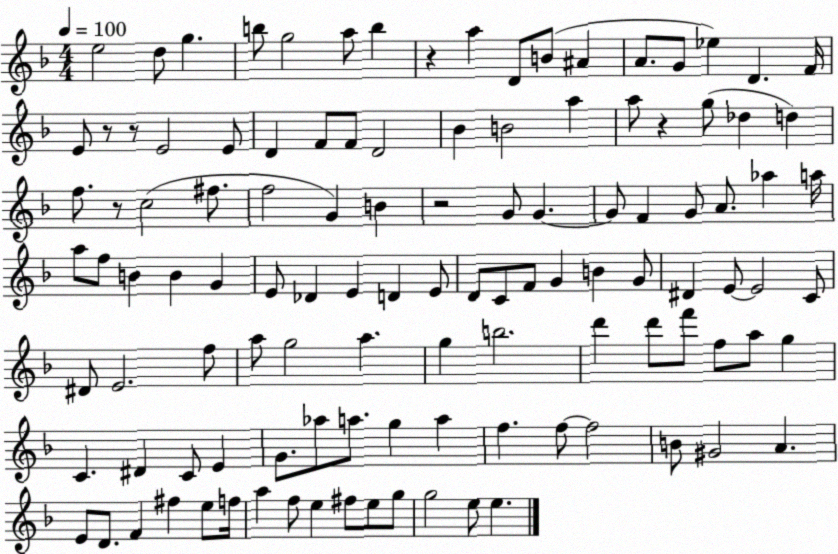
X:1
T:
M:4/4
L:1/8
Q:1/4=100
K:F
e4 d g3 | =b g4 a =b2 | z2 a2 D (=B ^A2 | A3/2 G _e2) D3 F/2 |
E z z E4 E | D2 F F D4 | B2 =B4 a2 | a z2 (g _d2 =d2) |
f3/2 z (c4 ^f3/2 | f4 G2) =B2 | z4 G G3- | G F2 G A3/2 _a2 =a/2 |
a f =B2 =B2 G2 | E _D2 E2 =D2 E | D C F G2 =B2 G | ^D2 E- E4 C |
^D E6 f | a g4 a3 | g2 =b6 | d'2 d' f' f a g2 |
C3 ^D2 C E2 | G3/2 _a =a3/2 g2 =a2 | f3 f- f4 | =B ^G4 A3 |
E D3/2 F2 ^f2 e =f/2 | a2 f e2 ^f e g | g4 e e3 |]